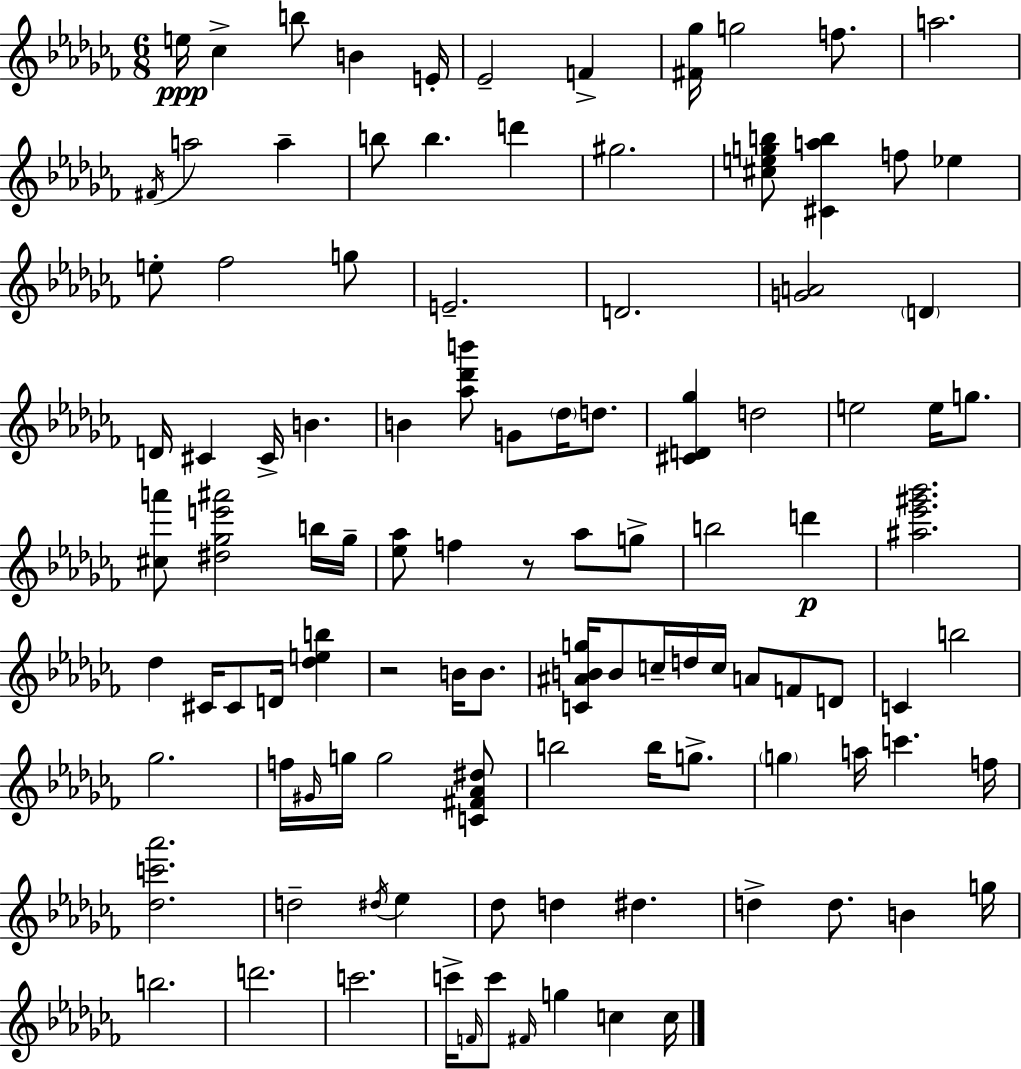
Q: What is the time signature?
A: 6/8